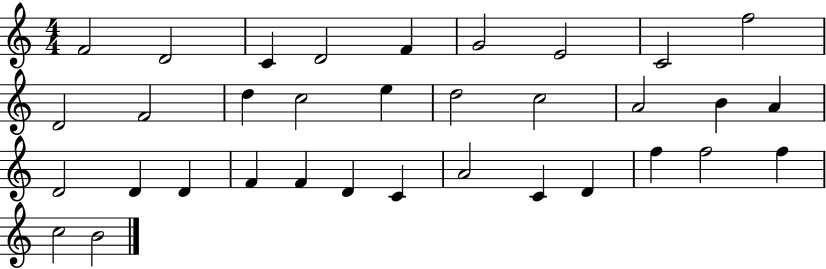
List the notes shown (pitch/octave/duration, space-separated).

F4/h D4/h C4/q D4/h F4/q G4/h E4/h C4/h F5/h D4/h F4/h D5/q C5/h E5/q D5/h C5/h A4/h B4/q A4/q D4/h D4/q D4/q F4/q F4/q D4/q C4/q A4/h C4/q D4/q F5/q F5/h F5/q C5/h B4/h